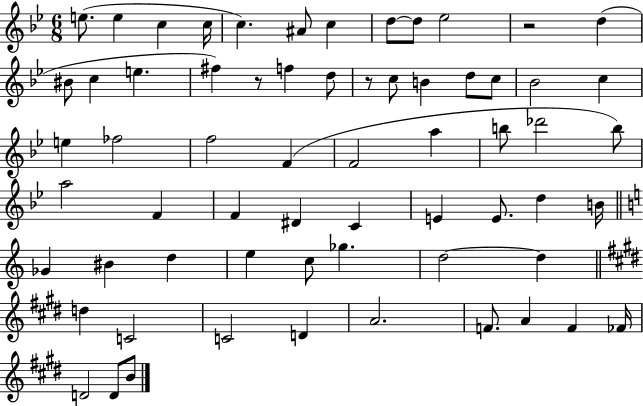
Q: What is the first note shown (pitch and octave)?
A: E5